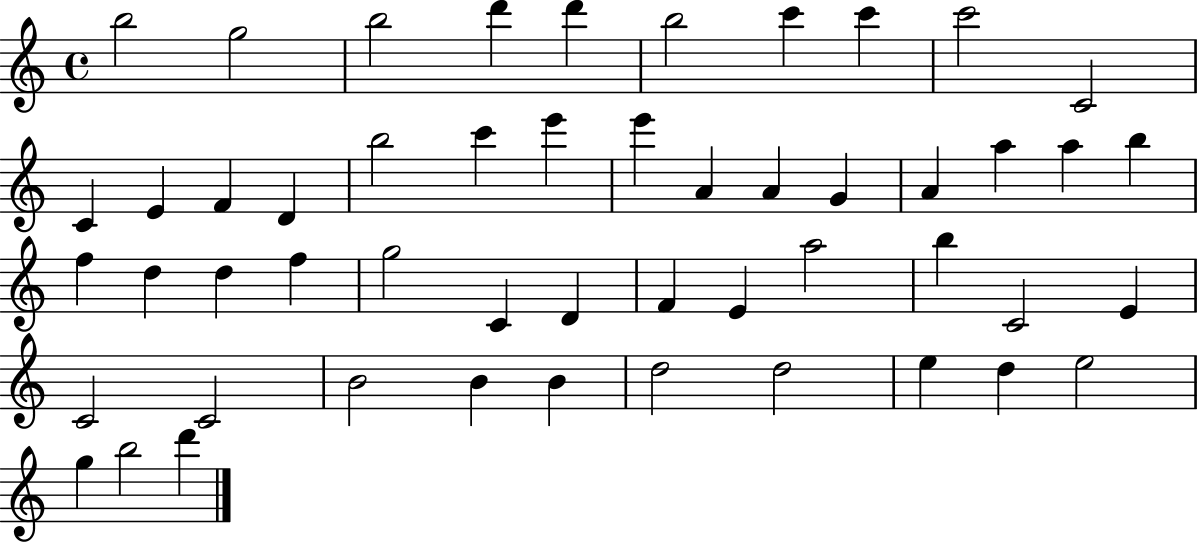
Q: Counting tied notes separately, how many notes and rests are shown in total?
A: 51